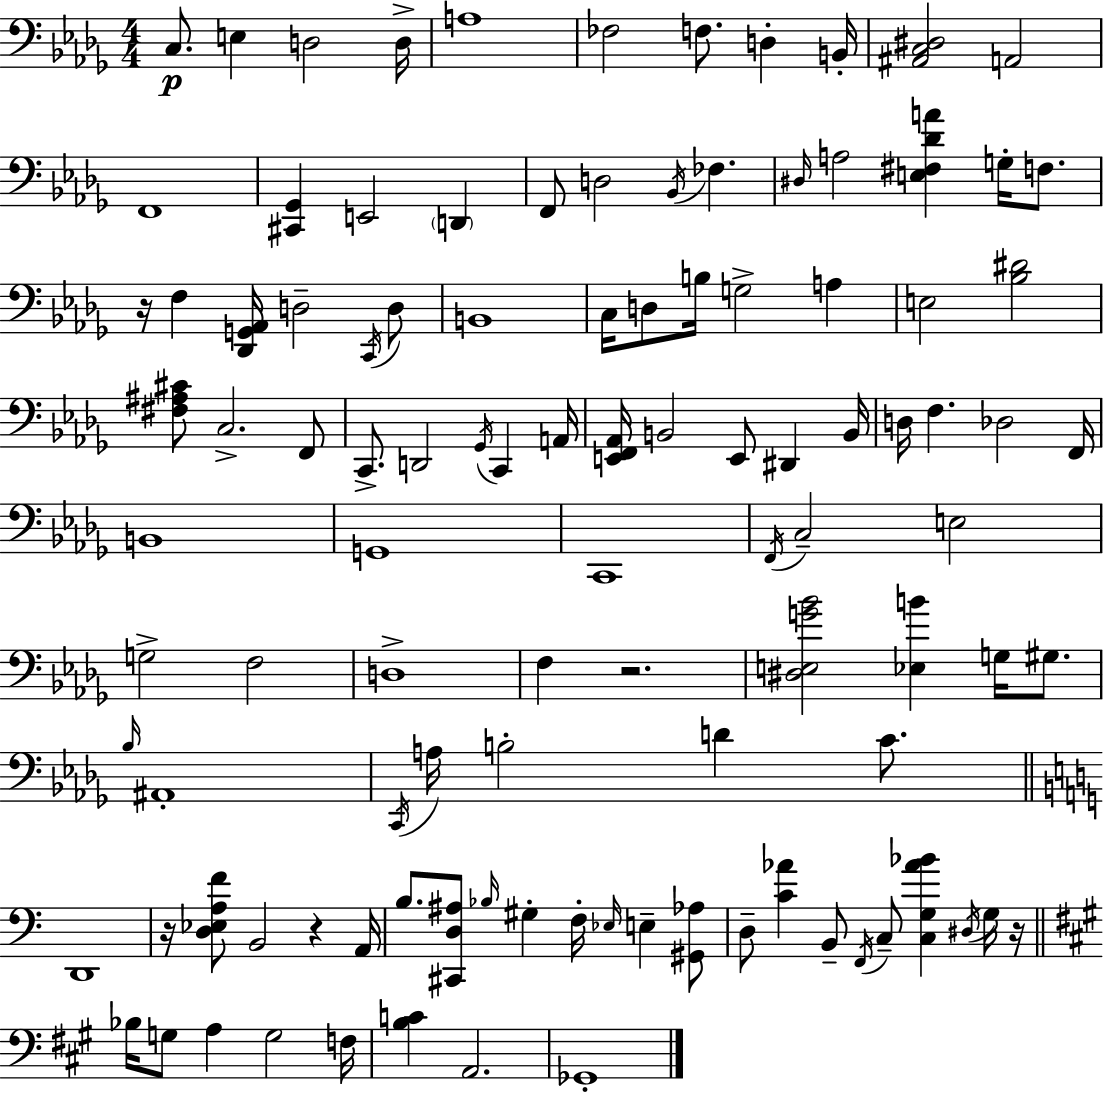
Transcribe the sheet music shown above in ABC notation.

X:1
T:
M:4/4
L:1/8
K:Bbm clef=bass
!p!C,3/2 =E,2 =D,4 !accent!=D,/2 | =A,8 | _F,4 =F,3/2 .=D,2 .=B,,/2 | [^A,,C,^D,]4 =A,,4 |
F,,8 | [^C,,G,,]2 =E,,4 =D,,2 | F,, =D,4 {/B,,/2} _F,3 | {^D,/2} =A,4 [=E,^F,_D=A]2 .=G,/2 =F,3/2 |
z/2 F,2 [D,,=G,,A,,]/2 !tenuto!=D,4 {/C,,/2} =D, | =B,,8 | C,/2 =D, =B,/2 !accent!=G,4 =A,2 | =E,4 [B,^D]4 |
[^F,^A,^C] !accent!=C,6 =F,, | !accent!C,,3/2 =D,,4 {/G,,/2} C,,2 =A,,/2 | [=E,,F,,A,,]/2 =B,,4 =E,, ^D,,2 =B,,/2 | =D,/2 F,3 _D,4 F,,/2 |
=B,,8 | =G,,8 | C,,8 | {/F,,/2} !tenuto!C,4 =E,4 |
!accent!=G,4 F,4 | !accent!=D,8 | F,2 z6 | [^D,=E,=GB]4 [_E,=B]2 =G,/2 ^G,3/2 |
{B,/2} .^A,,8 | {/C,,/2} =A,/2 .=B,4 =D2 C3/2 ||
K:Am clef=bass
D,,8 | z/2 [D,_E,A,F] B,,4 z2 A,,/2 | B,3/2 [^C,,D,^A,] {_B,/2} .^G,2 .F,/2 {_E,/2} !tenuto!=E,2 [^G,,_A,] | !tenuto!D, [C_A]2 !tenuto!B,, {/F,,/2} !tenuto!C, [C,G,_A_B]2 {/^D,/2} G,/2 z/2 ||
K:A clef=bass
_B,/2 =G, A,2 =G,4 =F,/2 | [B,=C]2 A,,6 | ._G,,8 |]